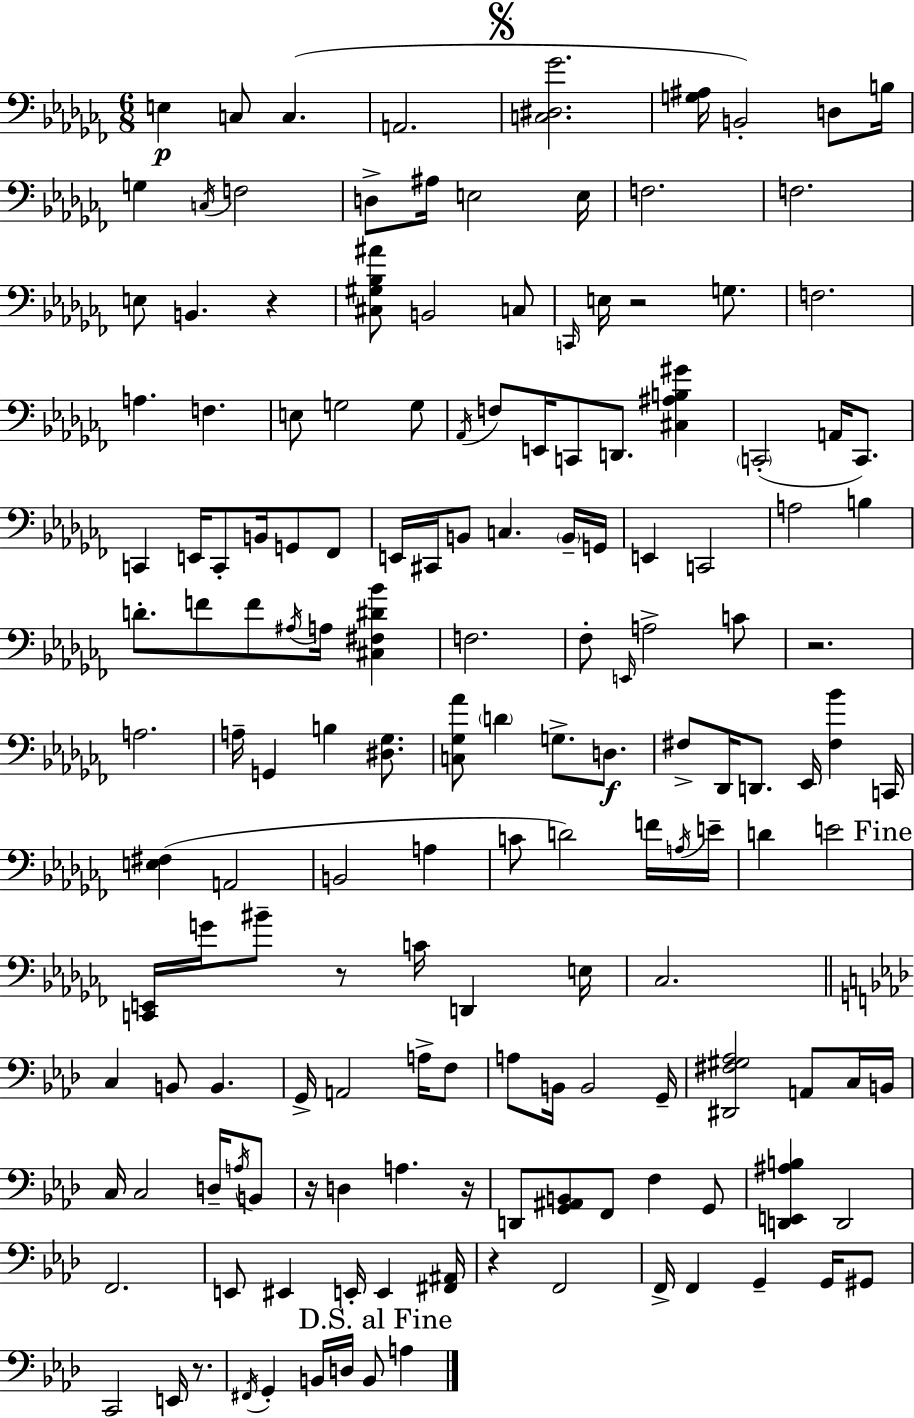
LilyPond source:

{
  \clef bass
  \numericTimeSignature
  \time 6/8
  \key aes \minor
  e4\p c8 c4.( | a,2. | \mark \markup { \musicglyph "scripts.segno" } <c dis ges'>2. | <g ais>16 b,2-.) d8 b16 | \break g4 \acciaccatura { c16 } f2 | d8-> ais16 e2 e16 | f2. | f2. | \break e8 b,4. r4 | <cis gis bes ais'>8 b,2 c8 | \grace { c,16 } e16 r2 g8. | f2. | \break a4. f4. | e8 g2 g8 | \acciaccatura { aes,16 } f8 e,16 c,8 d,8. <cis ais b gis'>4 | \parenthesize c,2-.( a,16 c,8.) | \break c,4 e,16 c,8-. b,16 g,8 fes,8 | e,16 cis,16 b,8 c4. \parenthesize b,16-- g,16 | e,4 c,2 | a2 b4 | \break d'8.-. f'8 f'8 \acciaccatura { ais16 } a16 <cis fis dis' bes'>4 | f2. | fes8-. \grace { e,16 } a2-> c'8 | r2. | \break a2. | a16-- g,4 b4 <dis ges>8. | <c ges aes'>8 \parenthesize d'4 g8.-> d8.\f | fis8-> des,16 d,8. ees,16 <fis bes'>4 c,16 | \break <e fis>4( a,2 | b,2 a4 | c'8 d'2) f'16 \acciaccatura { a16 } e'16-- | d'4 e'2 | \break \once \override Score.RehearsalMark.break-visibility = #begin-of-line-invisible \once \override Score.RehearsalMark.self-alignment-X = #RIGHT \mark "Fine" <c, e,>16 g'16 bis'8-- r8 c'16 d,4 e16 | ces2. | \bar "||" \break \key f \minor c4 b,8 b,4. | g,16-> a,2 a16-> f8 | a8 b,16 b,2 g,16-- | <dis, fis gis aes>2 a,8 c16 b,16 | \break c16 c2 d16-- \acciaccatura { a16 } b,8 | r16 d4 a4. r16 | d,8 <g, ais, b,>8 f,8 f4 g,8 | <d, e, ais b>4 d,2 | \break f,2. | e,8 eis,4 e,16-. e,4 <fis, ais,>16 | r4 f,2 | f,16-> f,4 g,4-- g,16 gis,8 | \break c,2 e,16 r8. | \acciaccatura { fis,16 } g,4-. b,16 d16 b,8 a4 | \once \override Score.RehearsalMark.break-visibility = #begin-of-line-invisible \once \override Score.RehearsalMark.self-alignment-X = #RIGHT \mark "D.S. al Fine" \bar "|."
}